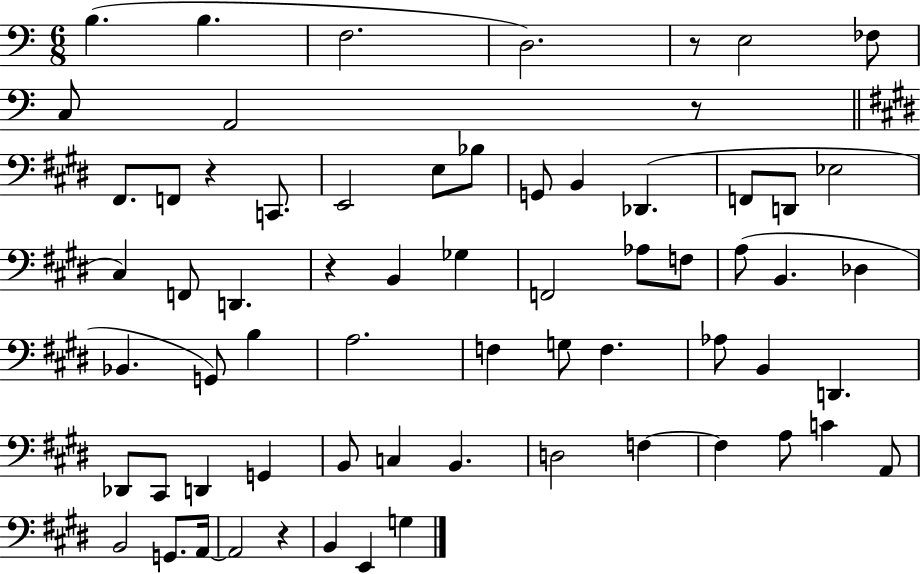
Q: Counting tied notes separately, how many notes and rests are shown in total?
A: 66